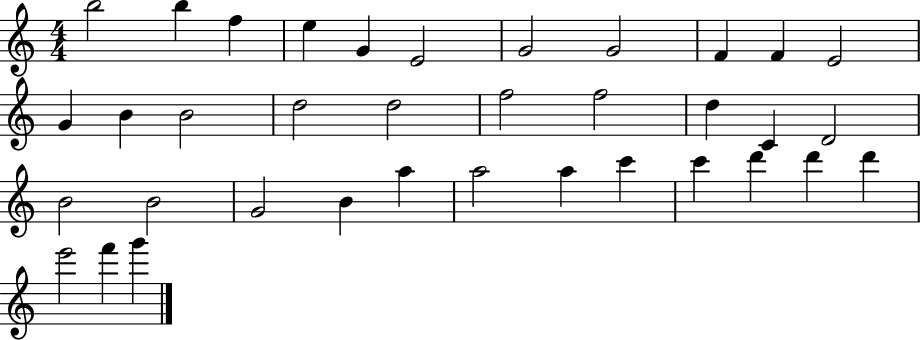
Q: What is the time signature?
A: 4/4